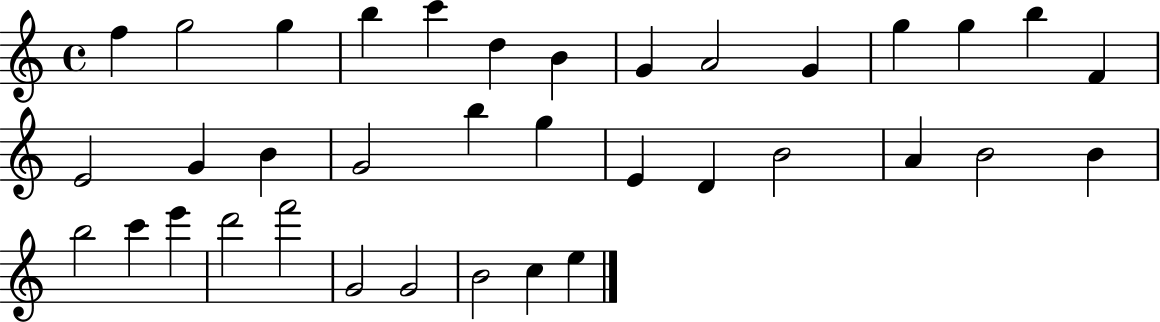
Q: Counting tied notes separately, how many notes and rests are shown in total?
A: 36